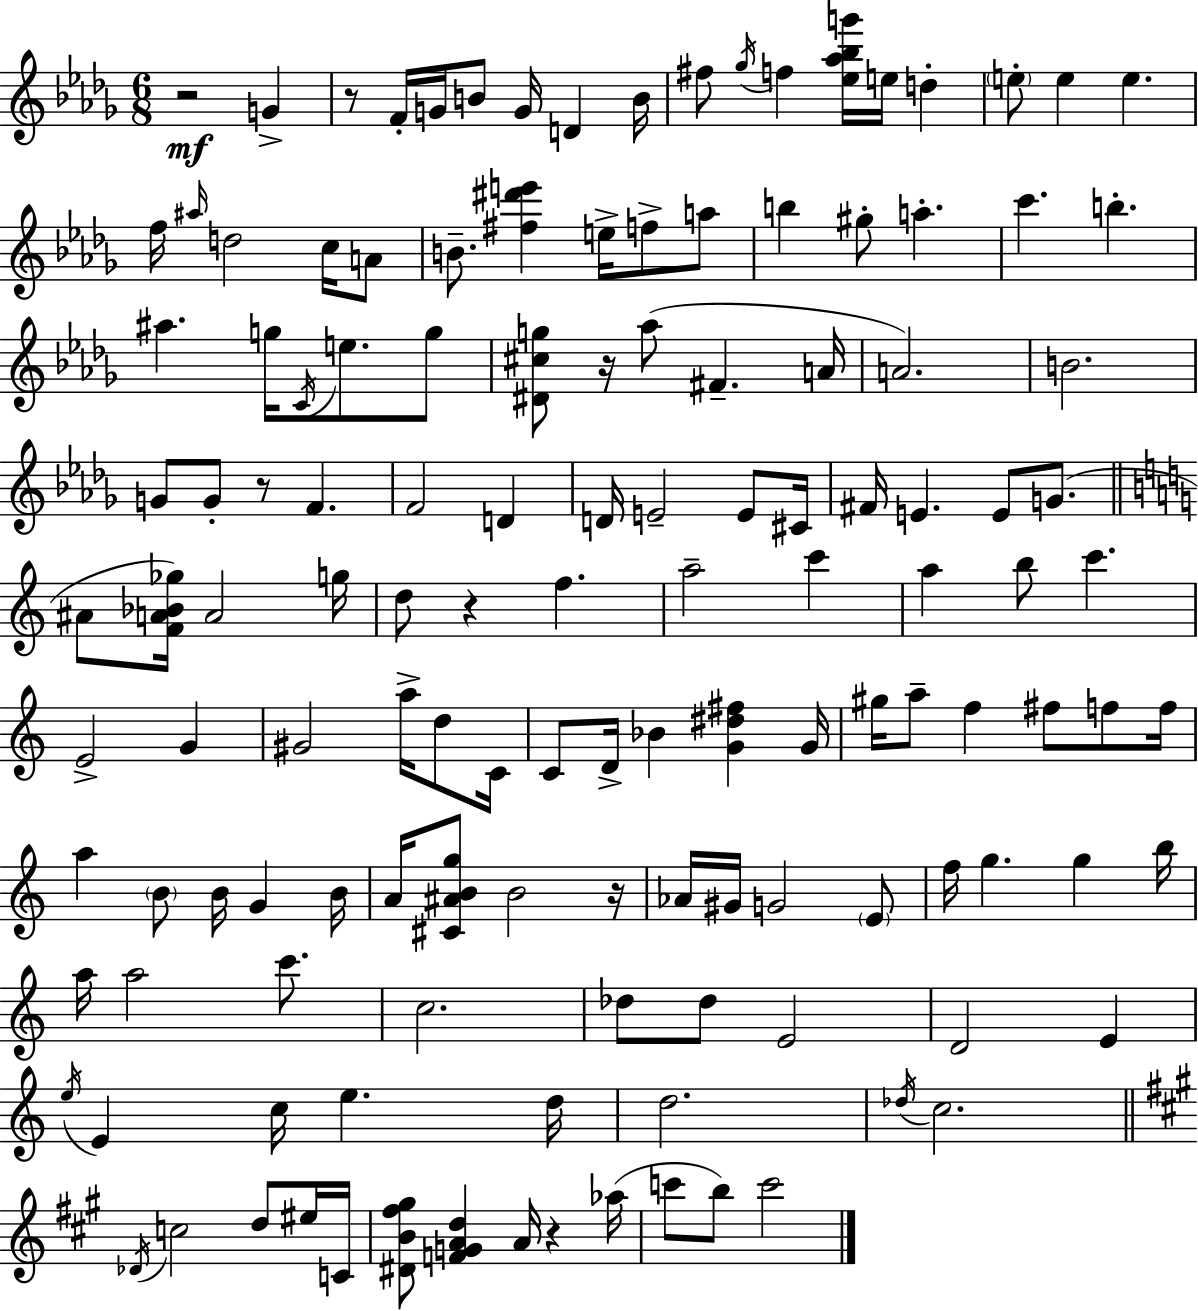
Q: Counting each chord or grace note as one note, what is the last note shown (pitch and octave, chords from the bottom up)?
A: C6